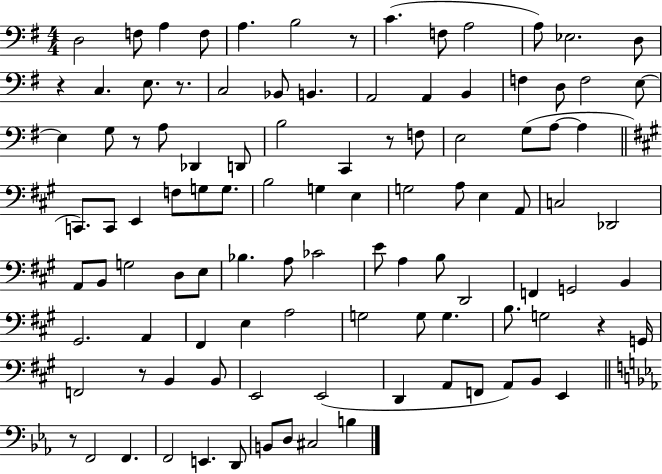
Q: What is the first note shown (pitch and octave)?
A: D3